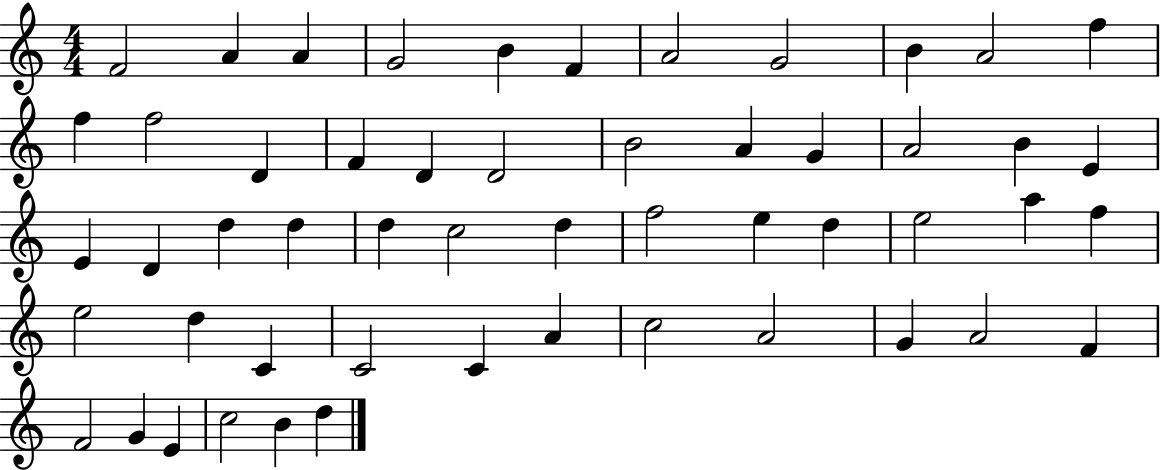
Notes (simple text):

F4/h A4/q A4/q G4/h B4/q F4/q A4/h G4/h B4/q A4/h F5/q F5/q F5/h D4/q F4/q D4/q D4/h B4/h A4/q G4/q A4/h B4/q E4/q E4/q D4/q D5/q D5/q D5/q C5/h D5/q F5/h E5/q D5/q E5/h A5/q F5/q E5/h D5/q C4/q C4/h C4/q A4/q C5/h A4/h G4/q A4/h F4/q F4/h G4/q E4/q C5/h B4/q D5/q